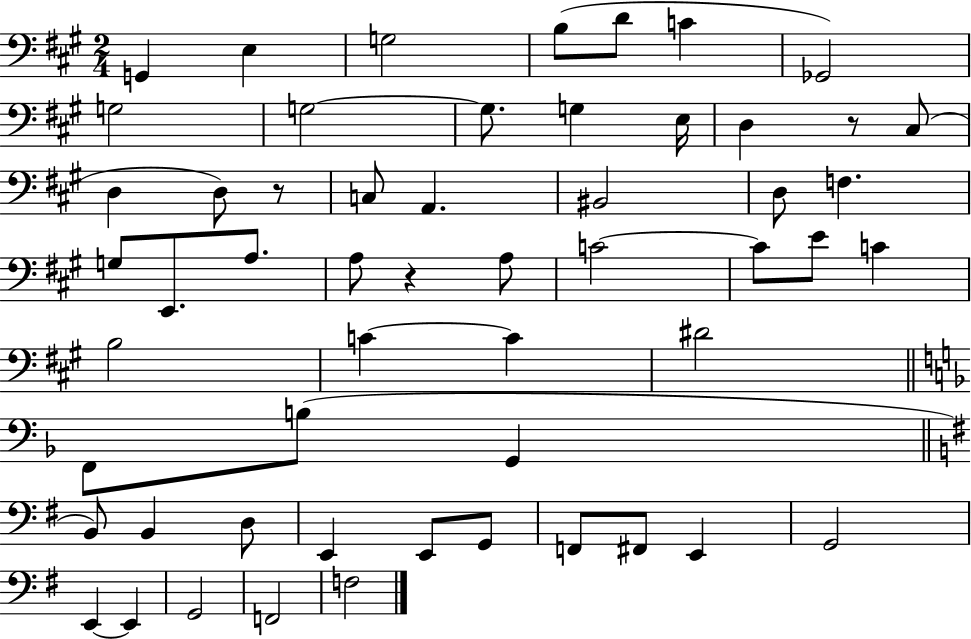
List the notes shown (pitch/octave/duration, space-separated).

G2/q E3/q G3/h B3/e D4/e C4/q Gb2/h G3/h G3/h G3/e. G3/q E3/s D3/q R/e C#3/e D3/q D3/e R/e C3/e A2/q. B#2/h D3/e F3/q. G3/e E2/e. A3/e. A3/e R/q A3/e C4/h C4/e E4/e C4/q B3/h C4/q C4/q D#4/h F2/e B3/e G2/q B2/e B2/q D3/e E2/q E2/e G2/e F2/e F#2/e E2/q G2/h E2/q E2/q G2/h F2/h F3/h